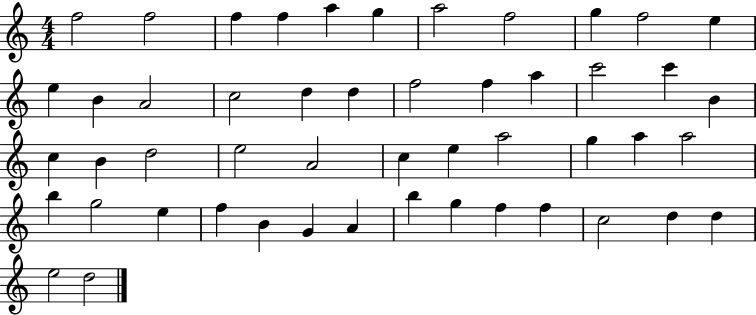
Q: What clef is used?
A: treble